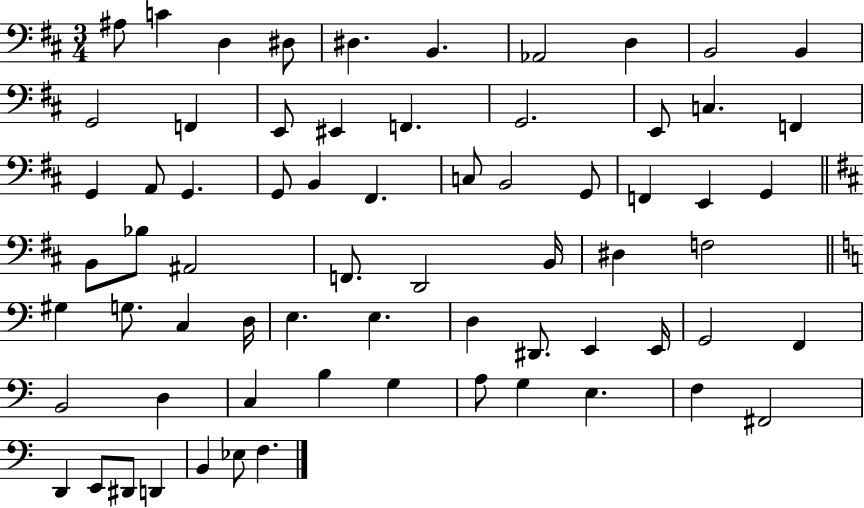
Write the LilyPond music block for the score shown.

{
  \clef bass
  \numericTimeSignature
  \time 3/4
  \key d \major
  ais8 c'4 d4 dis8 | dis4. b,4. | aes,2 d4 | b,2 b,4 | \break g,2 f,4 | e,8 eis,4 f,4. | g,2. | e,8 c4. f,4 | \break g,4 a,8 g,4. | g,8 b,4 fis,4. | c8 b,2 g,8 | f,4 e,4 g,4 | \break \bar "||" \break \key d \major b,8 bes8 ais,2 | f,8. d,2 b,16 | dis4 f2 | \bar "||" \break \key c \major gis4 g8. c4 d16 | e4. e4. | d4 dis,8. e,4 e,16 | g,2 f,4 | \break b,2 d4 | c4 b4 g4 | a8 g4 e4. | f4 fis,2 | \break d,4 e,8 dis,8 d,4 | b,4 ees8 f4. | \bar "|."
}